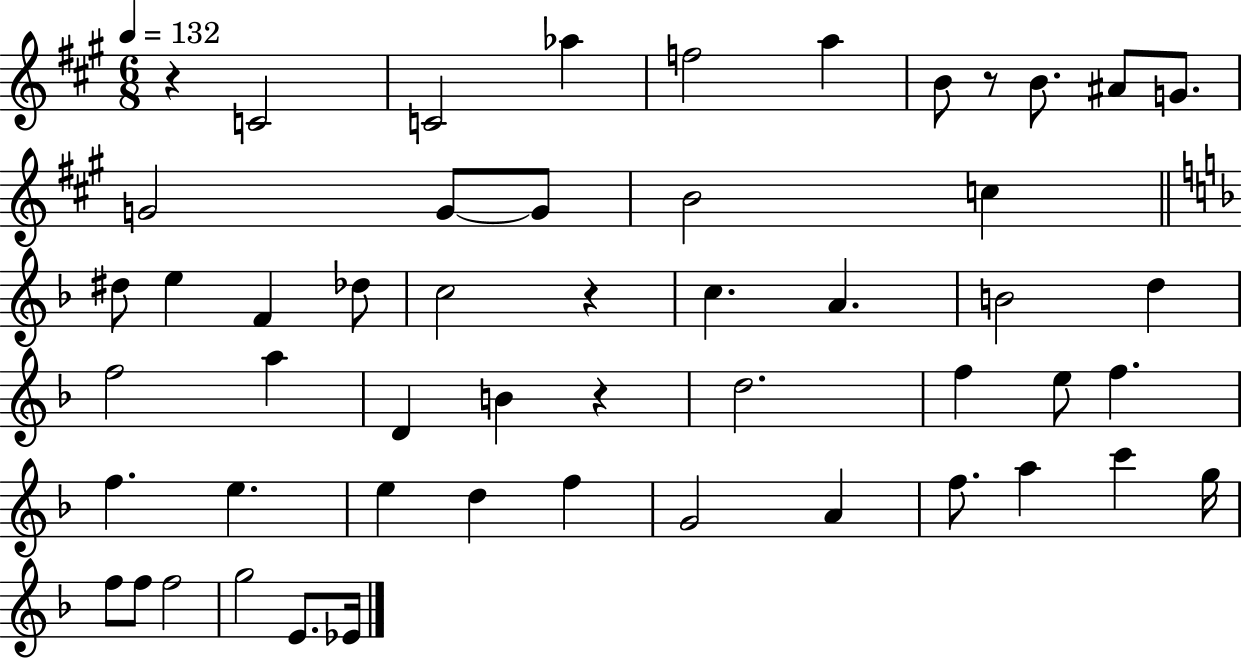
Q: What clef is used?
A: treble